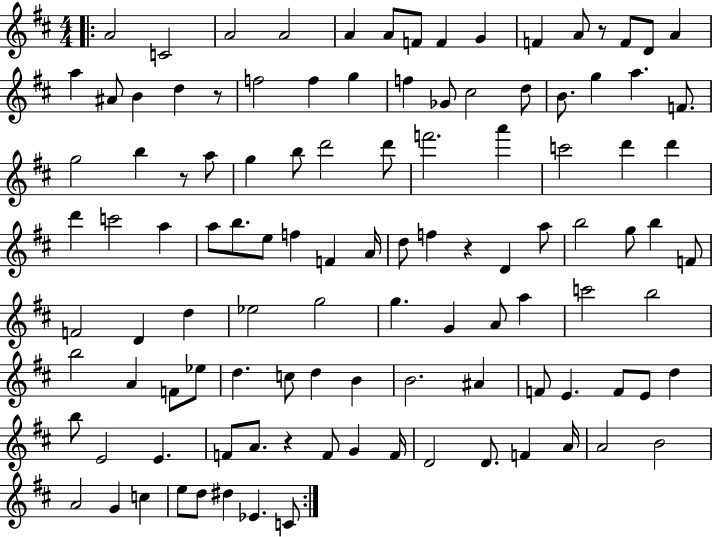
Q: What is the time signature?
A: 4/4